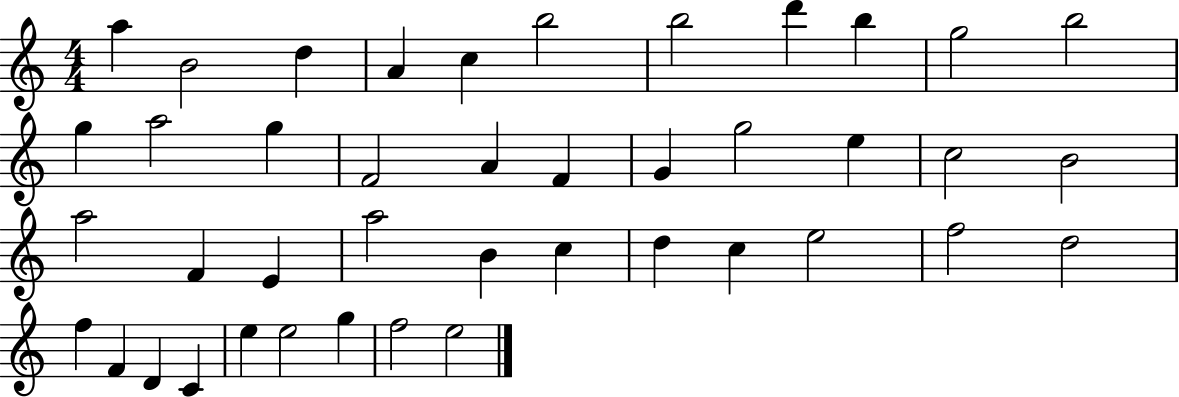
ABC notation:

X:1
T:
M:4/4
L:1/8
K:C
a2 B4 d2 | A2 c2 b4 | b4 d'2 b2 | g4 b4 |
g2 a4 g2 | F4 A2 F2 | G2 g4 e2 | c4 B4 |
a4 F2 E2 | a4 B2 c2 | d2 c2 e4 | f4 d4 |
f2 F2 D2 C2 | e2 e4 g2 | f4 e4 |]